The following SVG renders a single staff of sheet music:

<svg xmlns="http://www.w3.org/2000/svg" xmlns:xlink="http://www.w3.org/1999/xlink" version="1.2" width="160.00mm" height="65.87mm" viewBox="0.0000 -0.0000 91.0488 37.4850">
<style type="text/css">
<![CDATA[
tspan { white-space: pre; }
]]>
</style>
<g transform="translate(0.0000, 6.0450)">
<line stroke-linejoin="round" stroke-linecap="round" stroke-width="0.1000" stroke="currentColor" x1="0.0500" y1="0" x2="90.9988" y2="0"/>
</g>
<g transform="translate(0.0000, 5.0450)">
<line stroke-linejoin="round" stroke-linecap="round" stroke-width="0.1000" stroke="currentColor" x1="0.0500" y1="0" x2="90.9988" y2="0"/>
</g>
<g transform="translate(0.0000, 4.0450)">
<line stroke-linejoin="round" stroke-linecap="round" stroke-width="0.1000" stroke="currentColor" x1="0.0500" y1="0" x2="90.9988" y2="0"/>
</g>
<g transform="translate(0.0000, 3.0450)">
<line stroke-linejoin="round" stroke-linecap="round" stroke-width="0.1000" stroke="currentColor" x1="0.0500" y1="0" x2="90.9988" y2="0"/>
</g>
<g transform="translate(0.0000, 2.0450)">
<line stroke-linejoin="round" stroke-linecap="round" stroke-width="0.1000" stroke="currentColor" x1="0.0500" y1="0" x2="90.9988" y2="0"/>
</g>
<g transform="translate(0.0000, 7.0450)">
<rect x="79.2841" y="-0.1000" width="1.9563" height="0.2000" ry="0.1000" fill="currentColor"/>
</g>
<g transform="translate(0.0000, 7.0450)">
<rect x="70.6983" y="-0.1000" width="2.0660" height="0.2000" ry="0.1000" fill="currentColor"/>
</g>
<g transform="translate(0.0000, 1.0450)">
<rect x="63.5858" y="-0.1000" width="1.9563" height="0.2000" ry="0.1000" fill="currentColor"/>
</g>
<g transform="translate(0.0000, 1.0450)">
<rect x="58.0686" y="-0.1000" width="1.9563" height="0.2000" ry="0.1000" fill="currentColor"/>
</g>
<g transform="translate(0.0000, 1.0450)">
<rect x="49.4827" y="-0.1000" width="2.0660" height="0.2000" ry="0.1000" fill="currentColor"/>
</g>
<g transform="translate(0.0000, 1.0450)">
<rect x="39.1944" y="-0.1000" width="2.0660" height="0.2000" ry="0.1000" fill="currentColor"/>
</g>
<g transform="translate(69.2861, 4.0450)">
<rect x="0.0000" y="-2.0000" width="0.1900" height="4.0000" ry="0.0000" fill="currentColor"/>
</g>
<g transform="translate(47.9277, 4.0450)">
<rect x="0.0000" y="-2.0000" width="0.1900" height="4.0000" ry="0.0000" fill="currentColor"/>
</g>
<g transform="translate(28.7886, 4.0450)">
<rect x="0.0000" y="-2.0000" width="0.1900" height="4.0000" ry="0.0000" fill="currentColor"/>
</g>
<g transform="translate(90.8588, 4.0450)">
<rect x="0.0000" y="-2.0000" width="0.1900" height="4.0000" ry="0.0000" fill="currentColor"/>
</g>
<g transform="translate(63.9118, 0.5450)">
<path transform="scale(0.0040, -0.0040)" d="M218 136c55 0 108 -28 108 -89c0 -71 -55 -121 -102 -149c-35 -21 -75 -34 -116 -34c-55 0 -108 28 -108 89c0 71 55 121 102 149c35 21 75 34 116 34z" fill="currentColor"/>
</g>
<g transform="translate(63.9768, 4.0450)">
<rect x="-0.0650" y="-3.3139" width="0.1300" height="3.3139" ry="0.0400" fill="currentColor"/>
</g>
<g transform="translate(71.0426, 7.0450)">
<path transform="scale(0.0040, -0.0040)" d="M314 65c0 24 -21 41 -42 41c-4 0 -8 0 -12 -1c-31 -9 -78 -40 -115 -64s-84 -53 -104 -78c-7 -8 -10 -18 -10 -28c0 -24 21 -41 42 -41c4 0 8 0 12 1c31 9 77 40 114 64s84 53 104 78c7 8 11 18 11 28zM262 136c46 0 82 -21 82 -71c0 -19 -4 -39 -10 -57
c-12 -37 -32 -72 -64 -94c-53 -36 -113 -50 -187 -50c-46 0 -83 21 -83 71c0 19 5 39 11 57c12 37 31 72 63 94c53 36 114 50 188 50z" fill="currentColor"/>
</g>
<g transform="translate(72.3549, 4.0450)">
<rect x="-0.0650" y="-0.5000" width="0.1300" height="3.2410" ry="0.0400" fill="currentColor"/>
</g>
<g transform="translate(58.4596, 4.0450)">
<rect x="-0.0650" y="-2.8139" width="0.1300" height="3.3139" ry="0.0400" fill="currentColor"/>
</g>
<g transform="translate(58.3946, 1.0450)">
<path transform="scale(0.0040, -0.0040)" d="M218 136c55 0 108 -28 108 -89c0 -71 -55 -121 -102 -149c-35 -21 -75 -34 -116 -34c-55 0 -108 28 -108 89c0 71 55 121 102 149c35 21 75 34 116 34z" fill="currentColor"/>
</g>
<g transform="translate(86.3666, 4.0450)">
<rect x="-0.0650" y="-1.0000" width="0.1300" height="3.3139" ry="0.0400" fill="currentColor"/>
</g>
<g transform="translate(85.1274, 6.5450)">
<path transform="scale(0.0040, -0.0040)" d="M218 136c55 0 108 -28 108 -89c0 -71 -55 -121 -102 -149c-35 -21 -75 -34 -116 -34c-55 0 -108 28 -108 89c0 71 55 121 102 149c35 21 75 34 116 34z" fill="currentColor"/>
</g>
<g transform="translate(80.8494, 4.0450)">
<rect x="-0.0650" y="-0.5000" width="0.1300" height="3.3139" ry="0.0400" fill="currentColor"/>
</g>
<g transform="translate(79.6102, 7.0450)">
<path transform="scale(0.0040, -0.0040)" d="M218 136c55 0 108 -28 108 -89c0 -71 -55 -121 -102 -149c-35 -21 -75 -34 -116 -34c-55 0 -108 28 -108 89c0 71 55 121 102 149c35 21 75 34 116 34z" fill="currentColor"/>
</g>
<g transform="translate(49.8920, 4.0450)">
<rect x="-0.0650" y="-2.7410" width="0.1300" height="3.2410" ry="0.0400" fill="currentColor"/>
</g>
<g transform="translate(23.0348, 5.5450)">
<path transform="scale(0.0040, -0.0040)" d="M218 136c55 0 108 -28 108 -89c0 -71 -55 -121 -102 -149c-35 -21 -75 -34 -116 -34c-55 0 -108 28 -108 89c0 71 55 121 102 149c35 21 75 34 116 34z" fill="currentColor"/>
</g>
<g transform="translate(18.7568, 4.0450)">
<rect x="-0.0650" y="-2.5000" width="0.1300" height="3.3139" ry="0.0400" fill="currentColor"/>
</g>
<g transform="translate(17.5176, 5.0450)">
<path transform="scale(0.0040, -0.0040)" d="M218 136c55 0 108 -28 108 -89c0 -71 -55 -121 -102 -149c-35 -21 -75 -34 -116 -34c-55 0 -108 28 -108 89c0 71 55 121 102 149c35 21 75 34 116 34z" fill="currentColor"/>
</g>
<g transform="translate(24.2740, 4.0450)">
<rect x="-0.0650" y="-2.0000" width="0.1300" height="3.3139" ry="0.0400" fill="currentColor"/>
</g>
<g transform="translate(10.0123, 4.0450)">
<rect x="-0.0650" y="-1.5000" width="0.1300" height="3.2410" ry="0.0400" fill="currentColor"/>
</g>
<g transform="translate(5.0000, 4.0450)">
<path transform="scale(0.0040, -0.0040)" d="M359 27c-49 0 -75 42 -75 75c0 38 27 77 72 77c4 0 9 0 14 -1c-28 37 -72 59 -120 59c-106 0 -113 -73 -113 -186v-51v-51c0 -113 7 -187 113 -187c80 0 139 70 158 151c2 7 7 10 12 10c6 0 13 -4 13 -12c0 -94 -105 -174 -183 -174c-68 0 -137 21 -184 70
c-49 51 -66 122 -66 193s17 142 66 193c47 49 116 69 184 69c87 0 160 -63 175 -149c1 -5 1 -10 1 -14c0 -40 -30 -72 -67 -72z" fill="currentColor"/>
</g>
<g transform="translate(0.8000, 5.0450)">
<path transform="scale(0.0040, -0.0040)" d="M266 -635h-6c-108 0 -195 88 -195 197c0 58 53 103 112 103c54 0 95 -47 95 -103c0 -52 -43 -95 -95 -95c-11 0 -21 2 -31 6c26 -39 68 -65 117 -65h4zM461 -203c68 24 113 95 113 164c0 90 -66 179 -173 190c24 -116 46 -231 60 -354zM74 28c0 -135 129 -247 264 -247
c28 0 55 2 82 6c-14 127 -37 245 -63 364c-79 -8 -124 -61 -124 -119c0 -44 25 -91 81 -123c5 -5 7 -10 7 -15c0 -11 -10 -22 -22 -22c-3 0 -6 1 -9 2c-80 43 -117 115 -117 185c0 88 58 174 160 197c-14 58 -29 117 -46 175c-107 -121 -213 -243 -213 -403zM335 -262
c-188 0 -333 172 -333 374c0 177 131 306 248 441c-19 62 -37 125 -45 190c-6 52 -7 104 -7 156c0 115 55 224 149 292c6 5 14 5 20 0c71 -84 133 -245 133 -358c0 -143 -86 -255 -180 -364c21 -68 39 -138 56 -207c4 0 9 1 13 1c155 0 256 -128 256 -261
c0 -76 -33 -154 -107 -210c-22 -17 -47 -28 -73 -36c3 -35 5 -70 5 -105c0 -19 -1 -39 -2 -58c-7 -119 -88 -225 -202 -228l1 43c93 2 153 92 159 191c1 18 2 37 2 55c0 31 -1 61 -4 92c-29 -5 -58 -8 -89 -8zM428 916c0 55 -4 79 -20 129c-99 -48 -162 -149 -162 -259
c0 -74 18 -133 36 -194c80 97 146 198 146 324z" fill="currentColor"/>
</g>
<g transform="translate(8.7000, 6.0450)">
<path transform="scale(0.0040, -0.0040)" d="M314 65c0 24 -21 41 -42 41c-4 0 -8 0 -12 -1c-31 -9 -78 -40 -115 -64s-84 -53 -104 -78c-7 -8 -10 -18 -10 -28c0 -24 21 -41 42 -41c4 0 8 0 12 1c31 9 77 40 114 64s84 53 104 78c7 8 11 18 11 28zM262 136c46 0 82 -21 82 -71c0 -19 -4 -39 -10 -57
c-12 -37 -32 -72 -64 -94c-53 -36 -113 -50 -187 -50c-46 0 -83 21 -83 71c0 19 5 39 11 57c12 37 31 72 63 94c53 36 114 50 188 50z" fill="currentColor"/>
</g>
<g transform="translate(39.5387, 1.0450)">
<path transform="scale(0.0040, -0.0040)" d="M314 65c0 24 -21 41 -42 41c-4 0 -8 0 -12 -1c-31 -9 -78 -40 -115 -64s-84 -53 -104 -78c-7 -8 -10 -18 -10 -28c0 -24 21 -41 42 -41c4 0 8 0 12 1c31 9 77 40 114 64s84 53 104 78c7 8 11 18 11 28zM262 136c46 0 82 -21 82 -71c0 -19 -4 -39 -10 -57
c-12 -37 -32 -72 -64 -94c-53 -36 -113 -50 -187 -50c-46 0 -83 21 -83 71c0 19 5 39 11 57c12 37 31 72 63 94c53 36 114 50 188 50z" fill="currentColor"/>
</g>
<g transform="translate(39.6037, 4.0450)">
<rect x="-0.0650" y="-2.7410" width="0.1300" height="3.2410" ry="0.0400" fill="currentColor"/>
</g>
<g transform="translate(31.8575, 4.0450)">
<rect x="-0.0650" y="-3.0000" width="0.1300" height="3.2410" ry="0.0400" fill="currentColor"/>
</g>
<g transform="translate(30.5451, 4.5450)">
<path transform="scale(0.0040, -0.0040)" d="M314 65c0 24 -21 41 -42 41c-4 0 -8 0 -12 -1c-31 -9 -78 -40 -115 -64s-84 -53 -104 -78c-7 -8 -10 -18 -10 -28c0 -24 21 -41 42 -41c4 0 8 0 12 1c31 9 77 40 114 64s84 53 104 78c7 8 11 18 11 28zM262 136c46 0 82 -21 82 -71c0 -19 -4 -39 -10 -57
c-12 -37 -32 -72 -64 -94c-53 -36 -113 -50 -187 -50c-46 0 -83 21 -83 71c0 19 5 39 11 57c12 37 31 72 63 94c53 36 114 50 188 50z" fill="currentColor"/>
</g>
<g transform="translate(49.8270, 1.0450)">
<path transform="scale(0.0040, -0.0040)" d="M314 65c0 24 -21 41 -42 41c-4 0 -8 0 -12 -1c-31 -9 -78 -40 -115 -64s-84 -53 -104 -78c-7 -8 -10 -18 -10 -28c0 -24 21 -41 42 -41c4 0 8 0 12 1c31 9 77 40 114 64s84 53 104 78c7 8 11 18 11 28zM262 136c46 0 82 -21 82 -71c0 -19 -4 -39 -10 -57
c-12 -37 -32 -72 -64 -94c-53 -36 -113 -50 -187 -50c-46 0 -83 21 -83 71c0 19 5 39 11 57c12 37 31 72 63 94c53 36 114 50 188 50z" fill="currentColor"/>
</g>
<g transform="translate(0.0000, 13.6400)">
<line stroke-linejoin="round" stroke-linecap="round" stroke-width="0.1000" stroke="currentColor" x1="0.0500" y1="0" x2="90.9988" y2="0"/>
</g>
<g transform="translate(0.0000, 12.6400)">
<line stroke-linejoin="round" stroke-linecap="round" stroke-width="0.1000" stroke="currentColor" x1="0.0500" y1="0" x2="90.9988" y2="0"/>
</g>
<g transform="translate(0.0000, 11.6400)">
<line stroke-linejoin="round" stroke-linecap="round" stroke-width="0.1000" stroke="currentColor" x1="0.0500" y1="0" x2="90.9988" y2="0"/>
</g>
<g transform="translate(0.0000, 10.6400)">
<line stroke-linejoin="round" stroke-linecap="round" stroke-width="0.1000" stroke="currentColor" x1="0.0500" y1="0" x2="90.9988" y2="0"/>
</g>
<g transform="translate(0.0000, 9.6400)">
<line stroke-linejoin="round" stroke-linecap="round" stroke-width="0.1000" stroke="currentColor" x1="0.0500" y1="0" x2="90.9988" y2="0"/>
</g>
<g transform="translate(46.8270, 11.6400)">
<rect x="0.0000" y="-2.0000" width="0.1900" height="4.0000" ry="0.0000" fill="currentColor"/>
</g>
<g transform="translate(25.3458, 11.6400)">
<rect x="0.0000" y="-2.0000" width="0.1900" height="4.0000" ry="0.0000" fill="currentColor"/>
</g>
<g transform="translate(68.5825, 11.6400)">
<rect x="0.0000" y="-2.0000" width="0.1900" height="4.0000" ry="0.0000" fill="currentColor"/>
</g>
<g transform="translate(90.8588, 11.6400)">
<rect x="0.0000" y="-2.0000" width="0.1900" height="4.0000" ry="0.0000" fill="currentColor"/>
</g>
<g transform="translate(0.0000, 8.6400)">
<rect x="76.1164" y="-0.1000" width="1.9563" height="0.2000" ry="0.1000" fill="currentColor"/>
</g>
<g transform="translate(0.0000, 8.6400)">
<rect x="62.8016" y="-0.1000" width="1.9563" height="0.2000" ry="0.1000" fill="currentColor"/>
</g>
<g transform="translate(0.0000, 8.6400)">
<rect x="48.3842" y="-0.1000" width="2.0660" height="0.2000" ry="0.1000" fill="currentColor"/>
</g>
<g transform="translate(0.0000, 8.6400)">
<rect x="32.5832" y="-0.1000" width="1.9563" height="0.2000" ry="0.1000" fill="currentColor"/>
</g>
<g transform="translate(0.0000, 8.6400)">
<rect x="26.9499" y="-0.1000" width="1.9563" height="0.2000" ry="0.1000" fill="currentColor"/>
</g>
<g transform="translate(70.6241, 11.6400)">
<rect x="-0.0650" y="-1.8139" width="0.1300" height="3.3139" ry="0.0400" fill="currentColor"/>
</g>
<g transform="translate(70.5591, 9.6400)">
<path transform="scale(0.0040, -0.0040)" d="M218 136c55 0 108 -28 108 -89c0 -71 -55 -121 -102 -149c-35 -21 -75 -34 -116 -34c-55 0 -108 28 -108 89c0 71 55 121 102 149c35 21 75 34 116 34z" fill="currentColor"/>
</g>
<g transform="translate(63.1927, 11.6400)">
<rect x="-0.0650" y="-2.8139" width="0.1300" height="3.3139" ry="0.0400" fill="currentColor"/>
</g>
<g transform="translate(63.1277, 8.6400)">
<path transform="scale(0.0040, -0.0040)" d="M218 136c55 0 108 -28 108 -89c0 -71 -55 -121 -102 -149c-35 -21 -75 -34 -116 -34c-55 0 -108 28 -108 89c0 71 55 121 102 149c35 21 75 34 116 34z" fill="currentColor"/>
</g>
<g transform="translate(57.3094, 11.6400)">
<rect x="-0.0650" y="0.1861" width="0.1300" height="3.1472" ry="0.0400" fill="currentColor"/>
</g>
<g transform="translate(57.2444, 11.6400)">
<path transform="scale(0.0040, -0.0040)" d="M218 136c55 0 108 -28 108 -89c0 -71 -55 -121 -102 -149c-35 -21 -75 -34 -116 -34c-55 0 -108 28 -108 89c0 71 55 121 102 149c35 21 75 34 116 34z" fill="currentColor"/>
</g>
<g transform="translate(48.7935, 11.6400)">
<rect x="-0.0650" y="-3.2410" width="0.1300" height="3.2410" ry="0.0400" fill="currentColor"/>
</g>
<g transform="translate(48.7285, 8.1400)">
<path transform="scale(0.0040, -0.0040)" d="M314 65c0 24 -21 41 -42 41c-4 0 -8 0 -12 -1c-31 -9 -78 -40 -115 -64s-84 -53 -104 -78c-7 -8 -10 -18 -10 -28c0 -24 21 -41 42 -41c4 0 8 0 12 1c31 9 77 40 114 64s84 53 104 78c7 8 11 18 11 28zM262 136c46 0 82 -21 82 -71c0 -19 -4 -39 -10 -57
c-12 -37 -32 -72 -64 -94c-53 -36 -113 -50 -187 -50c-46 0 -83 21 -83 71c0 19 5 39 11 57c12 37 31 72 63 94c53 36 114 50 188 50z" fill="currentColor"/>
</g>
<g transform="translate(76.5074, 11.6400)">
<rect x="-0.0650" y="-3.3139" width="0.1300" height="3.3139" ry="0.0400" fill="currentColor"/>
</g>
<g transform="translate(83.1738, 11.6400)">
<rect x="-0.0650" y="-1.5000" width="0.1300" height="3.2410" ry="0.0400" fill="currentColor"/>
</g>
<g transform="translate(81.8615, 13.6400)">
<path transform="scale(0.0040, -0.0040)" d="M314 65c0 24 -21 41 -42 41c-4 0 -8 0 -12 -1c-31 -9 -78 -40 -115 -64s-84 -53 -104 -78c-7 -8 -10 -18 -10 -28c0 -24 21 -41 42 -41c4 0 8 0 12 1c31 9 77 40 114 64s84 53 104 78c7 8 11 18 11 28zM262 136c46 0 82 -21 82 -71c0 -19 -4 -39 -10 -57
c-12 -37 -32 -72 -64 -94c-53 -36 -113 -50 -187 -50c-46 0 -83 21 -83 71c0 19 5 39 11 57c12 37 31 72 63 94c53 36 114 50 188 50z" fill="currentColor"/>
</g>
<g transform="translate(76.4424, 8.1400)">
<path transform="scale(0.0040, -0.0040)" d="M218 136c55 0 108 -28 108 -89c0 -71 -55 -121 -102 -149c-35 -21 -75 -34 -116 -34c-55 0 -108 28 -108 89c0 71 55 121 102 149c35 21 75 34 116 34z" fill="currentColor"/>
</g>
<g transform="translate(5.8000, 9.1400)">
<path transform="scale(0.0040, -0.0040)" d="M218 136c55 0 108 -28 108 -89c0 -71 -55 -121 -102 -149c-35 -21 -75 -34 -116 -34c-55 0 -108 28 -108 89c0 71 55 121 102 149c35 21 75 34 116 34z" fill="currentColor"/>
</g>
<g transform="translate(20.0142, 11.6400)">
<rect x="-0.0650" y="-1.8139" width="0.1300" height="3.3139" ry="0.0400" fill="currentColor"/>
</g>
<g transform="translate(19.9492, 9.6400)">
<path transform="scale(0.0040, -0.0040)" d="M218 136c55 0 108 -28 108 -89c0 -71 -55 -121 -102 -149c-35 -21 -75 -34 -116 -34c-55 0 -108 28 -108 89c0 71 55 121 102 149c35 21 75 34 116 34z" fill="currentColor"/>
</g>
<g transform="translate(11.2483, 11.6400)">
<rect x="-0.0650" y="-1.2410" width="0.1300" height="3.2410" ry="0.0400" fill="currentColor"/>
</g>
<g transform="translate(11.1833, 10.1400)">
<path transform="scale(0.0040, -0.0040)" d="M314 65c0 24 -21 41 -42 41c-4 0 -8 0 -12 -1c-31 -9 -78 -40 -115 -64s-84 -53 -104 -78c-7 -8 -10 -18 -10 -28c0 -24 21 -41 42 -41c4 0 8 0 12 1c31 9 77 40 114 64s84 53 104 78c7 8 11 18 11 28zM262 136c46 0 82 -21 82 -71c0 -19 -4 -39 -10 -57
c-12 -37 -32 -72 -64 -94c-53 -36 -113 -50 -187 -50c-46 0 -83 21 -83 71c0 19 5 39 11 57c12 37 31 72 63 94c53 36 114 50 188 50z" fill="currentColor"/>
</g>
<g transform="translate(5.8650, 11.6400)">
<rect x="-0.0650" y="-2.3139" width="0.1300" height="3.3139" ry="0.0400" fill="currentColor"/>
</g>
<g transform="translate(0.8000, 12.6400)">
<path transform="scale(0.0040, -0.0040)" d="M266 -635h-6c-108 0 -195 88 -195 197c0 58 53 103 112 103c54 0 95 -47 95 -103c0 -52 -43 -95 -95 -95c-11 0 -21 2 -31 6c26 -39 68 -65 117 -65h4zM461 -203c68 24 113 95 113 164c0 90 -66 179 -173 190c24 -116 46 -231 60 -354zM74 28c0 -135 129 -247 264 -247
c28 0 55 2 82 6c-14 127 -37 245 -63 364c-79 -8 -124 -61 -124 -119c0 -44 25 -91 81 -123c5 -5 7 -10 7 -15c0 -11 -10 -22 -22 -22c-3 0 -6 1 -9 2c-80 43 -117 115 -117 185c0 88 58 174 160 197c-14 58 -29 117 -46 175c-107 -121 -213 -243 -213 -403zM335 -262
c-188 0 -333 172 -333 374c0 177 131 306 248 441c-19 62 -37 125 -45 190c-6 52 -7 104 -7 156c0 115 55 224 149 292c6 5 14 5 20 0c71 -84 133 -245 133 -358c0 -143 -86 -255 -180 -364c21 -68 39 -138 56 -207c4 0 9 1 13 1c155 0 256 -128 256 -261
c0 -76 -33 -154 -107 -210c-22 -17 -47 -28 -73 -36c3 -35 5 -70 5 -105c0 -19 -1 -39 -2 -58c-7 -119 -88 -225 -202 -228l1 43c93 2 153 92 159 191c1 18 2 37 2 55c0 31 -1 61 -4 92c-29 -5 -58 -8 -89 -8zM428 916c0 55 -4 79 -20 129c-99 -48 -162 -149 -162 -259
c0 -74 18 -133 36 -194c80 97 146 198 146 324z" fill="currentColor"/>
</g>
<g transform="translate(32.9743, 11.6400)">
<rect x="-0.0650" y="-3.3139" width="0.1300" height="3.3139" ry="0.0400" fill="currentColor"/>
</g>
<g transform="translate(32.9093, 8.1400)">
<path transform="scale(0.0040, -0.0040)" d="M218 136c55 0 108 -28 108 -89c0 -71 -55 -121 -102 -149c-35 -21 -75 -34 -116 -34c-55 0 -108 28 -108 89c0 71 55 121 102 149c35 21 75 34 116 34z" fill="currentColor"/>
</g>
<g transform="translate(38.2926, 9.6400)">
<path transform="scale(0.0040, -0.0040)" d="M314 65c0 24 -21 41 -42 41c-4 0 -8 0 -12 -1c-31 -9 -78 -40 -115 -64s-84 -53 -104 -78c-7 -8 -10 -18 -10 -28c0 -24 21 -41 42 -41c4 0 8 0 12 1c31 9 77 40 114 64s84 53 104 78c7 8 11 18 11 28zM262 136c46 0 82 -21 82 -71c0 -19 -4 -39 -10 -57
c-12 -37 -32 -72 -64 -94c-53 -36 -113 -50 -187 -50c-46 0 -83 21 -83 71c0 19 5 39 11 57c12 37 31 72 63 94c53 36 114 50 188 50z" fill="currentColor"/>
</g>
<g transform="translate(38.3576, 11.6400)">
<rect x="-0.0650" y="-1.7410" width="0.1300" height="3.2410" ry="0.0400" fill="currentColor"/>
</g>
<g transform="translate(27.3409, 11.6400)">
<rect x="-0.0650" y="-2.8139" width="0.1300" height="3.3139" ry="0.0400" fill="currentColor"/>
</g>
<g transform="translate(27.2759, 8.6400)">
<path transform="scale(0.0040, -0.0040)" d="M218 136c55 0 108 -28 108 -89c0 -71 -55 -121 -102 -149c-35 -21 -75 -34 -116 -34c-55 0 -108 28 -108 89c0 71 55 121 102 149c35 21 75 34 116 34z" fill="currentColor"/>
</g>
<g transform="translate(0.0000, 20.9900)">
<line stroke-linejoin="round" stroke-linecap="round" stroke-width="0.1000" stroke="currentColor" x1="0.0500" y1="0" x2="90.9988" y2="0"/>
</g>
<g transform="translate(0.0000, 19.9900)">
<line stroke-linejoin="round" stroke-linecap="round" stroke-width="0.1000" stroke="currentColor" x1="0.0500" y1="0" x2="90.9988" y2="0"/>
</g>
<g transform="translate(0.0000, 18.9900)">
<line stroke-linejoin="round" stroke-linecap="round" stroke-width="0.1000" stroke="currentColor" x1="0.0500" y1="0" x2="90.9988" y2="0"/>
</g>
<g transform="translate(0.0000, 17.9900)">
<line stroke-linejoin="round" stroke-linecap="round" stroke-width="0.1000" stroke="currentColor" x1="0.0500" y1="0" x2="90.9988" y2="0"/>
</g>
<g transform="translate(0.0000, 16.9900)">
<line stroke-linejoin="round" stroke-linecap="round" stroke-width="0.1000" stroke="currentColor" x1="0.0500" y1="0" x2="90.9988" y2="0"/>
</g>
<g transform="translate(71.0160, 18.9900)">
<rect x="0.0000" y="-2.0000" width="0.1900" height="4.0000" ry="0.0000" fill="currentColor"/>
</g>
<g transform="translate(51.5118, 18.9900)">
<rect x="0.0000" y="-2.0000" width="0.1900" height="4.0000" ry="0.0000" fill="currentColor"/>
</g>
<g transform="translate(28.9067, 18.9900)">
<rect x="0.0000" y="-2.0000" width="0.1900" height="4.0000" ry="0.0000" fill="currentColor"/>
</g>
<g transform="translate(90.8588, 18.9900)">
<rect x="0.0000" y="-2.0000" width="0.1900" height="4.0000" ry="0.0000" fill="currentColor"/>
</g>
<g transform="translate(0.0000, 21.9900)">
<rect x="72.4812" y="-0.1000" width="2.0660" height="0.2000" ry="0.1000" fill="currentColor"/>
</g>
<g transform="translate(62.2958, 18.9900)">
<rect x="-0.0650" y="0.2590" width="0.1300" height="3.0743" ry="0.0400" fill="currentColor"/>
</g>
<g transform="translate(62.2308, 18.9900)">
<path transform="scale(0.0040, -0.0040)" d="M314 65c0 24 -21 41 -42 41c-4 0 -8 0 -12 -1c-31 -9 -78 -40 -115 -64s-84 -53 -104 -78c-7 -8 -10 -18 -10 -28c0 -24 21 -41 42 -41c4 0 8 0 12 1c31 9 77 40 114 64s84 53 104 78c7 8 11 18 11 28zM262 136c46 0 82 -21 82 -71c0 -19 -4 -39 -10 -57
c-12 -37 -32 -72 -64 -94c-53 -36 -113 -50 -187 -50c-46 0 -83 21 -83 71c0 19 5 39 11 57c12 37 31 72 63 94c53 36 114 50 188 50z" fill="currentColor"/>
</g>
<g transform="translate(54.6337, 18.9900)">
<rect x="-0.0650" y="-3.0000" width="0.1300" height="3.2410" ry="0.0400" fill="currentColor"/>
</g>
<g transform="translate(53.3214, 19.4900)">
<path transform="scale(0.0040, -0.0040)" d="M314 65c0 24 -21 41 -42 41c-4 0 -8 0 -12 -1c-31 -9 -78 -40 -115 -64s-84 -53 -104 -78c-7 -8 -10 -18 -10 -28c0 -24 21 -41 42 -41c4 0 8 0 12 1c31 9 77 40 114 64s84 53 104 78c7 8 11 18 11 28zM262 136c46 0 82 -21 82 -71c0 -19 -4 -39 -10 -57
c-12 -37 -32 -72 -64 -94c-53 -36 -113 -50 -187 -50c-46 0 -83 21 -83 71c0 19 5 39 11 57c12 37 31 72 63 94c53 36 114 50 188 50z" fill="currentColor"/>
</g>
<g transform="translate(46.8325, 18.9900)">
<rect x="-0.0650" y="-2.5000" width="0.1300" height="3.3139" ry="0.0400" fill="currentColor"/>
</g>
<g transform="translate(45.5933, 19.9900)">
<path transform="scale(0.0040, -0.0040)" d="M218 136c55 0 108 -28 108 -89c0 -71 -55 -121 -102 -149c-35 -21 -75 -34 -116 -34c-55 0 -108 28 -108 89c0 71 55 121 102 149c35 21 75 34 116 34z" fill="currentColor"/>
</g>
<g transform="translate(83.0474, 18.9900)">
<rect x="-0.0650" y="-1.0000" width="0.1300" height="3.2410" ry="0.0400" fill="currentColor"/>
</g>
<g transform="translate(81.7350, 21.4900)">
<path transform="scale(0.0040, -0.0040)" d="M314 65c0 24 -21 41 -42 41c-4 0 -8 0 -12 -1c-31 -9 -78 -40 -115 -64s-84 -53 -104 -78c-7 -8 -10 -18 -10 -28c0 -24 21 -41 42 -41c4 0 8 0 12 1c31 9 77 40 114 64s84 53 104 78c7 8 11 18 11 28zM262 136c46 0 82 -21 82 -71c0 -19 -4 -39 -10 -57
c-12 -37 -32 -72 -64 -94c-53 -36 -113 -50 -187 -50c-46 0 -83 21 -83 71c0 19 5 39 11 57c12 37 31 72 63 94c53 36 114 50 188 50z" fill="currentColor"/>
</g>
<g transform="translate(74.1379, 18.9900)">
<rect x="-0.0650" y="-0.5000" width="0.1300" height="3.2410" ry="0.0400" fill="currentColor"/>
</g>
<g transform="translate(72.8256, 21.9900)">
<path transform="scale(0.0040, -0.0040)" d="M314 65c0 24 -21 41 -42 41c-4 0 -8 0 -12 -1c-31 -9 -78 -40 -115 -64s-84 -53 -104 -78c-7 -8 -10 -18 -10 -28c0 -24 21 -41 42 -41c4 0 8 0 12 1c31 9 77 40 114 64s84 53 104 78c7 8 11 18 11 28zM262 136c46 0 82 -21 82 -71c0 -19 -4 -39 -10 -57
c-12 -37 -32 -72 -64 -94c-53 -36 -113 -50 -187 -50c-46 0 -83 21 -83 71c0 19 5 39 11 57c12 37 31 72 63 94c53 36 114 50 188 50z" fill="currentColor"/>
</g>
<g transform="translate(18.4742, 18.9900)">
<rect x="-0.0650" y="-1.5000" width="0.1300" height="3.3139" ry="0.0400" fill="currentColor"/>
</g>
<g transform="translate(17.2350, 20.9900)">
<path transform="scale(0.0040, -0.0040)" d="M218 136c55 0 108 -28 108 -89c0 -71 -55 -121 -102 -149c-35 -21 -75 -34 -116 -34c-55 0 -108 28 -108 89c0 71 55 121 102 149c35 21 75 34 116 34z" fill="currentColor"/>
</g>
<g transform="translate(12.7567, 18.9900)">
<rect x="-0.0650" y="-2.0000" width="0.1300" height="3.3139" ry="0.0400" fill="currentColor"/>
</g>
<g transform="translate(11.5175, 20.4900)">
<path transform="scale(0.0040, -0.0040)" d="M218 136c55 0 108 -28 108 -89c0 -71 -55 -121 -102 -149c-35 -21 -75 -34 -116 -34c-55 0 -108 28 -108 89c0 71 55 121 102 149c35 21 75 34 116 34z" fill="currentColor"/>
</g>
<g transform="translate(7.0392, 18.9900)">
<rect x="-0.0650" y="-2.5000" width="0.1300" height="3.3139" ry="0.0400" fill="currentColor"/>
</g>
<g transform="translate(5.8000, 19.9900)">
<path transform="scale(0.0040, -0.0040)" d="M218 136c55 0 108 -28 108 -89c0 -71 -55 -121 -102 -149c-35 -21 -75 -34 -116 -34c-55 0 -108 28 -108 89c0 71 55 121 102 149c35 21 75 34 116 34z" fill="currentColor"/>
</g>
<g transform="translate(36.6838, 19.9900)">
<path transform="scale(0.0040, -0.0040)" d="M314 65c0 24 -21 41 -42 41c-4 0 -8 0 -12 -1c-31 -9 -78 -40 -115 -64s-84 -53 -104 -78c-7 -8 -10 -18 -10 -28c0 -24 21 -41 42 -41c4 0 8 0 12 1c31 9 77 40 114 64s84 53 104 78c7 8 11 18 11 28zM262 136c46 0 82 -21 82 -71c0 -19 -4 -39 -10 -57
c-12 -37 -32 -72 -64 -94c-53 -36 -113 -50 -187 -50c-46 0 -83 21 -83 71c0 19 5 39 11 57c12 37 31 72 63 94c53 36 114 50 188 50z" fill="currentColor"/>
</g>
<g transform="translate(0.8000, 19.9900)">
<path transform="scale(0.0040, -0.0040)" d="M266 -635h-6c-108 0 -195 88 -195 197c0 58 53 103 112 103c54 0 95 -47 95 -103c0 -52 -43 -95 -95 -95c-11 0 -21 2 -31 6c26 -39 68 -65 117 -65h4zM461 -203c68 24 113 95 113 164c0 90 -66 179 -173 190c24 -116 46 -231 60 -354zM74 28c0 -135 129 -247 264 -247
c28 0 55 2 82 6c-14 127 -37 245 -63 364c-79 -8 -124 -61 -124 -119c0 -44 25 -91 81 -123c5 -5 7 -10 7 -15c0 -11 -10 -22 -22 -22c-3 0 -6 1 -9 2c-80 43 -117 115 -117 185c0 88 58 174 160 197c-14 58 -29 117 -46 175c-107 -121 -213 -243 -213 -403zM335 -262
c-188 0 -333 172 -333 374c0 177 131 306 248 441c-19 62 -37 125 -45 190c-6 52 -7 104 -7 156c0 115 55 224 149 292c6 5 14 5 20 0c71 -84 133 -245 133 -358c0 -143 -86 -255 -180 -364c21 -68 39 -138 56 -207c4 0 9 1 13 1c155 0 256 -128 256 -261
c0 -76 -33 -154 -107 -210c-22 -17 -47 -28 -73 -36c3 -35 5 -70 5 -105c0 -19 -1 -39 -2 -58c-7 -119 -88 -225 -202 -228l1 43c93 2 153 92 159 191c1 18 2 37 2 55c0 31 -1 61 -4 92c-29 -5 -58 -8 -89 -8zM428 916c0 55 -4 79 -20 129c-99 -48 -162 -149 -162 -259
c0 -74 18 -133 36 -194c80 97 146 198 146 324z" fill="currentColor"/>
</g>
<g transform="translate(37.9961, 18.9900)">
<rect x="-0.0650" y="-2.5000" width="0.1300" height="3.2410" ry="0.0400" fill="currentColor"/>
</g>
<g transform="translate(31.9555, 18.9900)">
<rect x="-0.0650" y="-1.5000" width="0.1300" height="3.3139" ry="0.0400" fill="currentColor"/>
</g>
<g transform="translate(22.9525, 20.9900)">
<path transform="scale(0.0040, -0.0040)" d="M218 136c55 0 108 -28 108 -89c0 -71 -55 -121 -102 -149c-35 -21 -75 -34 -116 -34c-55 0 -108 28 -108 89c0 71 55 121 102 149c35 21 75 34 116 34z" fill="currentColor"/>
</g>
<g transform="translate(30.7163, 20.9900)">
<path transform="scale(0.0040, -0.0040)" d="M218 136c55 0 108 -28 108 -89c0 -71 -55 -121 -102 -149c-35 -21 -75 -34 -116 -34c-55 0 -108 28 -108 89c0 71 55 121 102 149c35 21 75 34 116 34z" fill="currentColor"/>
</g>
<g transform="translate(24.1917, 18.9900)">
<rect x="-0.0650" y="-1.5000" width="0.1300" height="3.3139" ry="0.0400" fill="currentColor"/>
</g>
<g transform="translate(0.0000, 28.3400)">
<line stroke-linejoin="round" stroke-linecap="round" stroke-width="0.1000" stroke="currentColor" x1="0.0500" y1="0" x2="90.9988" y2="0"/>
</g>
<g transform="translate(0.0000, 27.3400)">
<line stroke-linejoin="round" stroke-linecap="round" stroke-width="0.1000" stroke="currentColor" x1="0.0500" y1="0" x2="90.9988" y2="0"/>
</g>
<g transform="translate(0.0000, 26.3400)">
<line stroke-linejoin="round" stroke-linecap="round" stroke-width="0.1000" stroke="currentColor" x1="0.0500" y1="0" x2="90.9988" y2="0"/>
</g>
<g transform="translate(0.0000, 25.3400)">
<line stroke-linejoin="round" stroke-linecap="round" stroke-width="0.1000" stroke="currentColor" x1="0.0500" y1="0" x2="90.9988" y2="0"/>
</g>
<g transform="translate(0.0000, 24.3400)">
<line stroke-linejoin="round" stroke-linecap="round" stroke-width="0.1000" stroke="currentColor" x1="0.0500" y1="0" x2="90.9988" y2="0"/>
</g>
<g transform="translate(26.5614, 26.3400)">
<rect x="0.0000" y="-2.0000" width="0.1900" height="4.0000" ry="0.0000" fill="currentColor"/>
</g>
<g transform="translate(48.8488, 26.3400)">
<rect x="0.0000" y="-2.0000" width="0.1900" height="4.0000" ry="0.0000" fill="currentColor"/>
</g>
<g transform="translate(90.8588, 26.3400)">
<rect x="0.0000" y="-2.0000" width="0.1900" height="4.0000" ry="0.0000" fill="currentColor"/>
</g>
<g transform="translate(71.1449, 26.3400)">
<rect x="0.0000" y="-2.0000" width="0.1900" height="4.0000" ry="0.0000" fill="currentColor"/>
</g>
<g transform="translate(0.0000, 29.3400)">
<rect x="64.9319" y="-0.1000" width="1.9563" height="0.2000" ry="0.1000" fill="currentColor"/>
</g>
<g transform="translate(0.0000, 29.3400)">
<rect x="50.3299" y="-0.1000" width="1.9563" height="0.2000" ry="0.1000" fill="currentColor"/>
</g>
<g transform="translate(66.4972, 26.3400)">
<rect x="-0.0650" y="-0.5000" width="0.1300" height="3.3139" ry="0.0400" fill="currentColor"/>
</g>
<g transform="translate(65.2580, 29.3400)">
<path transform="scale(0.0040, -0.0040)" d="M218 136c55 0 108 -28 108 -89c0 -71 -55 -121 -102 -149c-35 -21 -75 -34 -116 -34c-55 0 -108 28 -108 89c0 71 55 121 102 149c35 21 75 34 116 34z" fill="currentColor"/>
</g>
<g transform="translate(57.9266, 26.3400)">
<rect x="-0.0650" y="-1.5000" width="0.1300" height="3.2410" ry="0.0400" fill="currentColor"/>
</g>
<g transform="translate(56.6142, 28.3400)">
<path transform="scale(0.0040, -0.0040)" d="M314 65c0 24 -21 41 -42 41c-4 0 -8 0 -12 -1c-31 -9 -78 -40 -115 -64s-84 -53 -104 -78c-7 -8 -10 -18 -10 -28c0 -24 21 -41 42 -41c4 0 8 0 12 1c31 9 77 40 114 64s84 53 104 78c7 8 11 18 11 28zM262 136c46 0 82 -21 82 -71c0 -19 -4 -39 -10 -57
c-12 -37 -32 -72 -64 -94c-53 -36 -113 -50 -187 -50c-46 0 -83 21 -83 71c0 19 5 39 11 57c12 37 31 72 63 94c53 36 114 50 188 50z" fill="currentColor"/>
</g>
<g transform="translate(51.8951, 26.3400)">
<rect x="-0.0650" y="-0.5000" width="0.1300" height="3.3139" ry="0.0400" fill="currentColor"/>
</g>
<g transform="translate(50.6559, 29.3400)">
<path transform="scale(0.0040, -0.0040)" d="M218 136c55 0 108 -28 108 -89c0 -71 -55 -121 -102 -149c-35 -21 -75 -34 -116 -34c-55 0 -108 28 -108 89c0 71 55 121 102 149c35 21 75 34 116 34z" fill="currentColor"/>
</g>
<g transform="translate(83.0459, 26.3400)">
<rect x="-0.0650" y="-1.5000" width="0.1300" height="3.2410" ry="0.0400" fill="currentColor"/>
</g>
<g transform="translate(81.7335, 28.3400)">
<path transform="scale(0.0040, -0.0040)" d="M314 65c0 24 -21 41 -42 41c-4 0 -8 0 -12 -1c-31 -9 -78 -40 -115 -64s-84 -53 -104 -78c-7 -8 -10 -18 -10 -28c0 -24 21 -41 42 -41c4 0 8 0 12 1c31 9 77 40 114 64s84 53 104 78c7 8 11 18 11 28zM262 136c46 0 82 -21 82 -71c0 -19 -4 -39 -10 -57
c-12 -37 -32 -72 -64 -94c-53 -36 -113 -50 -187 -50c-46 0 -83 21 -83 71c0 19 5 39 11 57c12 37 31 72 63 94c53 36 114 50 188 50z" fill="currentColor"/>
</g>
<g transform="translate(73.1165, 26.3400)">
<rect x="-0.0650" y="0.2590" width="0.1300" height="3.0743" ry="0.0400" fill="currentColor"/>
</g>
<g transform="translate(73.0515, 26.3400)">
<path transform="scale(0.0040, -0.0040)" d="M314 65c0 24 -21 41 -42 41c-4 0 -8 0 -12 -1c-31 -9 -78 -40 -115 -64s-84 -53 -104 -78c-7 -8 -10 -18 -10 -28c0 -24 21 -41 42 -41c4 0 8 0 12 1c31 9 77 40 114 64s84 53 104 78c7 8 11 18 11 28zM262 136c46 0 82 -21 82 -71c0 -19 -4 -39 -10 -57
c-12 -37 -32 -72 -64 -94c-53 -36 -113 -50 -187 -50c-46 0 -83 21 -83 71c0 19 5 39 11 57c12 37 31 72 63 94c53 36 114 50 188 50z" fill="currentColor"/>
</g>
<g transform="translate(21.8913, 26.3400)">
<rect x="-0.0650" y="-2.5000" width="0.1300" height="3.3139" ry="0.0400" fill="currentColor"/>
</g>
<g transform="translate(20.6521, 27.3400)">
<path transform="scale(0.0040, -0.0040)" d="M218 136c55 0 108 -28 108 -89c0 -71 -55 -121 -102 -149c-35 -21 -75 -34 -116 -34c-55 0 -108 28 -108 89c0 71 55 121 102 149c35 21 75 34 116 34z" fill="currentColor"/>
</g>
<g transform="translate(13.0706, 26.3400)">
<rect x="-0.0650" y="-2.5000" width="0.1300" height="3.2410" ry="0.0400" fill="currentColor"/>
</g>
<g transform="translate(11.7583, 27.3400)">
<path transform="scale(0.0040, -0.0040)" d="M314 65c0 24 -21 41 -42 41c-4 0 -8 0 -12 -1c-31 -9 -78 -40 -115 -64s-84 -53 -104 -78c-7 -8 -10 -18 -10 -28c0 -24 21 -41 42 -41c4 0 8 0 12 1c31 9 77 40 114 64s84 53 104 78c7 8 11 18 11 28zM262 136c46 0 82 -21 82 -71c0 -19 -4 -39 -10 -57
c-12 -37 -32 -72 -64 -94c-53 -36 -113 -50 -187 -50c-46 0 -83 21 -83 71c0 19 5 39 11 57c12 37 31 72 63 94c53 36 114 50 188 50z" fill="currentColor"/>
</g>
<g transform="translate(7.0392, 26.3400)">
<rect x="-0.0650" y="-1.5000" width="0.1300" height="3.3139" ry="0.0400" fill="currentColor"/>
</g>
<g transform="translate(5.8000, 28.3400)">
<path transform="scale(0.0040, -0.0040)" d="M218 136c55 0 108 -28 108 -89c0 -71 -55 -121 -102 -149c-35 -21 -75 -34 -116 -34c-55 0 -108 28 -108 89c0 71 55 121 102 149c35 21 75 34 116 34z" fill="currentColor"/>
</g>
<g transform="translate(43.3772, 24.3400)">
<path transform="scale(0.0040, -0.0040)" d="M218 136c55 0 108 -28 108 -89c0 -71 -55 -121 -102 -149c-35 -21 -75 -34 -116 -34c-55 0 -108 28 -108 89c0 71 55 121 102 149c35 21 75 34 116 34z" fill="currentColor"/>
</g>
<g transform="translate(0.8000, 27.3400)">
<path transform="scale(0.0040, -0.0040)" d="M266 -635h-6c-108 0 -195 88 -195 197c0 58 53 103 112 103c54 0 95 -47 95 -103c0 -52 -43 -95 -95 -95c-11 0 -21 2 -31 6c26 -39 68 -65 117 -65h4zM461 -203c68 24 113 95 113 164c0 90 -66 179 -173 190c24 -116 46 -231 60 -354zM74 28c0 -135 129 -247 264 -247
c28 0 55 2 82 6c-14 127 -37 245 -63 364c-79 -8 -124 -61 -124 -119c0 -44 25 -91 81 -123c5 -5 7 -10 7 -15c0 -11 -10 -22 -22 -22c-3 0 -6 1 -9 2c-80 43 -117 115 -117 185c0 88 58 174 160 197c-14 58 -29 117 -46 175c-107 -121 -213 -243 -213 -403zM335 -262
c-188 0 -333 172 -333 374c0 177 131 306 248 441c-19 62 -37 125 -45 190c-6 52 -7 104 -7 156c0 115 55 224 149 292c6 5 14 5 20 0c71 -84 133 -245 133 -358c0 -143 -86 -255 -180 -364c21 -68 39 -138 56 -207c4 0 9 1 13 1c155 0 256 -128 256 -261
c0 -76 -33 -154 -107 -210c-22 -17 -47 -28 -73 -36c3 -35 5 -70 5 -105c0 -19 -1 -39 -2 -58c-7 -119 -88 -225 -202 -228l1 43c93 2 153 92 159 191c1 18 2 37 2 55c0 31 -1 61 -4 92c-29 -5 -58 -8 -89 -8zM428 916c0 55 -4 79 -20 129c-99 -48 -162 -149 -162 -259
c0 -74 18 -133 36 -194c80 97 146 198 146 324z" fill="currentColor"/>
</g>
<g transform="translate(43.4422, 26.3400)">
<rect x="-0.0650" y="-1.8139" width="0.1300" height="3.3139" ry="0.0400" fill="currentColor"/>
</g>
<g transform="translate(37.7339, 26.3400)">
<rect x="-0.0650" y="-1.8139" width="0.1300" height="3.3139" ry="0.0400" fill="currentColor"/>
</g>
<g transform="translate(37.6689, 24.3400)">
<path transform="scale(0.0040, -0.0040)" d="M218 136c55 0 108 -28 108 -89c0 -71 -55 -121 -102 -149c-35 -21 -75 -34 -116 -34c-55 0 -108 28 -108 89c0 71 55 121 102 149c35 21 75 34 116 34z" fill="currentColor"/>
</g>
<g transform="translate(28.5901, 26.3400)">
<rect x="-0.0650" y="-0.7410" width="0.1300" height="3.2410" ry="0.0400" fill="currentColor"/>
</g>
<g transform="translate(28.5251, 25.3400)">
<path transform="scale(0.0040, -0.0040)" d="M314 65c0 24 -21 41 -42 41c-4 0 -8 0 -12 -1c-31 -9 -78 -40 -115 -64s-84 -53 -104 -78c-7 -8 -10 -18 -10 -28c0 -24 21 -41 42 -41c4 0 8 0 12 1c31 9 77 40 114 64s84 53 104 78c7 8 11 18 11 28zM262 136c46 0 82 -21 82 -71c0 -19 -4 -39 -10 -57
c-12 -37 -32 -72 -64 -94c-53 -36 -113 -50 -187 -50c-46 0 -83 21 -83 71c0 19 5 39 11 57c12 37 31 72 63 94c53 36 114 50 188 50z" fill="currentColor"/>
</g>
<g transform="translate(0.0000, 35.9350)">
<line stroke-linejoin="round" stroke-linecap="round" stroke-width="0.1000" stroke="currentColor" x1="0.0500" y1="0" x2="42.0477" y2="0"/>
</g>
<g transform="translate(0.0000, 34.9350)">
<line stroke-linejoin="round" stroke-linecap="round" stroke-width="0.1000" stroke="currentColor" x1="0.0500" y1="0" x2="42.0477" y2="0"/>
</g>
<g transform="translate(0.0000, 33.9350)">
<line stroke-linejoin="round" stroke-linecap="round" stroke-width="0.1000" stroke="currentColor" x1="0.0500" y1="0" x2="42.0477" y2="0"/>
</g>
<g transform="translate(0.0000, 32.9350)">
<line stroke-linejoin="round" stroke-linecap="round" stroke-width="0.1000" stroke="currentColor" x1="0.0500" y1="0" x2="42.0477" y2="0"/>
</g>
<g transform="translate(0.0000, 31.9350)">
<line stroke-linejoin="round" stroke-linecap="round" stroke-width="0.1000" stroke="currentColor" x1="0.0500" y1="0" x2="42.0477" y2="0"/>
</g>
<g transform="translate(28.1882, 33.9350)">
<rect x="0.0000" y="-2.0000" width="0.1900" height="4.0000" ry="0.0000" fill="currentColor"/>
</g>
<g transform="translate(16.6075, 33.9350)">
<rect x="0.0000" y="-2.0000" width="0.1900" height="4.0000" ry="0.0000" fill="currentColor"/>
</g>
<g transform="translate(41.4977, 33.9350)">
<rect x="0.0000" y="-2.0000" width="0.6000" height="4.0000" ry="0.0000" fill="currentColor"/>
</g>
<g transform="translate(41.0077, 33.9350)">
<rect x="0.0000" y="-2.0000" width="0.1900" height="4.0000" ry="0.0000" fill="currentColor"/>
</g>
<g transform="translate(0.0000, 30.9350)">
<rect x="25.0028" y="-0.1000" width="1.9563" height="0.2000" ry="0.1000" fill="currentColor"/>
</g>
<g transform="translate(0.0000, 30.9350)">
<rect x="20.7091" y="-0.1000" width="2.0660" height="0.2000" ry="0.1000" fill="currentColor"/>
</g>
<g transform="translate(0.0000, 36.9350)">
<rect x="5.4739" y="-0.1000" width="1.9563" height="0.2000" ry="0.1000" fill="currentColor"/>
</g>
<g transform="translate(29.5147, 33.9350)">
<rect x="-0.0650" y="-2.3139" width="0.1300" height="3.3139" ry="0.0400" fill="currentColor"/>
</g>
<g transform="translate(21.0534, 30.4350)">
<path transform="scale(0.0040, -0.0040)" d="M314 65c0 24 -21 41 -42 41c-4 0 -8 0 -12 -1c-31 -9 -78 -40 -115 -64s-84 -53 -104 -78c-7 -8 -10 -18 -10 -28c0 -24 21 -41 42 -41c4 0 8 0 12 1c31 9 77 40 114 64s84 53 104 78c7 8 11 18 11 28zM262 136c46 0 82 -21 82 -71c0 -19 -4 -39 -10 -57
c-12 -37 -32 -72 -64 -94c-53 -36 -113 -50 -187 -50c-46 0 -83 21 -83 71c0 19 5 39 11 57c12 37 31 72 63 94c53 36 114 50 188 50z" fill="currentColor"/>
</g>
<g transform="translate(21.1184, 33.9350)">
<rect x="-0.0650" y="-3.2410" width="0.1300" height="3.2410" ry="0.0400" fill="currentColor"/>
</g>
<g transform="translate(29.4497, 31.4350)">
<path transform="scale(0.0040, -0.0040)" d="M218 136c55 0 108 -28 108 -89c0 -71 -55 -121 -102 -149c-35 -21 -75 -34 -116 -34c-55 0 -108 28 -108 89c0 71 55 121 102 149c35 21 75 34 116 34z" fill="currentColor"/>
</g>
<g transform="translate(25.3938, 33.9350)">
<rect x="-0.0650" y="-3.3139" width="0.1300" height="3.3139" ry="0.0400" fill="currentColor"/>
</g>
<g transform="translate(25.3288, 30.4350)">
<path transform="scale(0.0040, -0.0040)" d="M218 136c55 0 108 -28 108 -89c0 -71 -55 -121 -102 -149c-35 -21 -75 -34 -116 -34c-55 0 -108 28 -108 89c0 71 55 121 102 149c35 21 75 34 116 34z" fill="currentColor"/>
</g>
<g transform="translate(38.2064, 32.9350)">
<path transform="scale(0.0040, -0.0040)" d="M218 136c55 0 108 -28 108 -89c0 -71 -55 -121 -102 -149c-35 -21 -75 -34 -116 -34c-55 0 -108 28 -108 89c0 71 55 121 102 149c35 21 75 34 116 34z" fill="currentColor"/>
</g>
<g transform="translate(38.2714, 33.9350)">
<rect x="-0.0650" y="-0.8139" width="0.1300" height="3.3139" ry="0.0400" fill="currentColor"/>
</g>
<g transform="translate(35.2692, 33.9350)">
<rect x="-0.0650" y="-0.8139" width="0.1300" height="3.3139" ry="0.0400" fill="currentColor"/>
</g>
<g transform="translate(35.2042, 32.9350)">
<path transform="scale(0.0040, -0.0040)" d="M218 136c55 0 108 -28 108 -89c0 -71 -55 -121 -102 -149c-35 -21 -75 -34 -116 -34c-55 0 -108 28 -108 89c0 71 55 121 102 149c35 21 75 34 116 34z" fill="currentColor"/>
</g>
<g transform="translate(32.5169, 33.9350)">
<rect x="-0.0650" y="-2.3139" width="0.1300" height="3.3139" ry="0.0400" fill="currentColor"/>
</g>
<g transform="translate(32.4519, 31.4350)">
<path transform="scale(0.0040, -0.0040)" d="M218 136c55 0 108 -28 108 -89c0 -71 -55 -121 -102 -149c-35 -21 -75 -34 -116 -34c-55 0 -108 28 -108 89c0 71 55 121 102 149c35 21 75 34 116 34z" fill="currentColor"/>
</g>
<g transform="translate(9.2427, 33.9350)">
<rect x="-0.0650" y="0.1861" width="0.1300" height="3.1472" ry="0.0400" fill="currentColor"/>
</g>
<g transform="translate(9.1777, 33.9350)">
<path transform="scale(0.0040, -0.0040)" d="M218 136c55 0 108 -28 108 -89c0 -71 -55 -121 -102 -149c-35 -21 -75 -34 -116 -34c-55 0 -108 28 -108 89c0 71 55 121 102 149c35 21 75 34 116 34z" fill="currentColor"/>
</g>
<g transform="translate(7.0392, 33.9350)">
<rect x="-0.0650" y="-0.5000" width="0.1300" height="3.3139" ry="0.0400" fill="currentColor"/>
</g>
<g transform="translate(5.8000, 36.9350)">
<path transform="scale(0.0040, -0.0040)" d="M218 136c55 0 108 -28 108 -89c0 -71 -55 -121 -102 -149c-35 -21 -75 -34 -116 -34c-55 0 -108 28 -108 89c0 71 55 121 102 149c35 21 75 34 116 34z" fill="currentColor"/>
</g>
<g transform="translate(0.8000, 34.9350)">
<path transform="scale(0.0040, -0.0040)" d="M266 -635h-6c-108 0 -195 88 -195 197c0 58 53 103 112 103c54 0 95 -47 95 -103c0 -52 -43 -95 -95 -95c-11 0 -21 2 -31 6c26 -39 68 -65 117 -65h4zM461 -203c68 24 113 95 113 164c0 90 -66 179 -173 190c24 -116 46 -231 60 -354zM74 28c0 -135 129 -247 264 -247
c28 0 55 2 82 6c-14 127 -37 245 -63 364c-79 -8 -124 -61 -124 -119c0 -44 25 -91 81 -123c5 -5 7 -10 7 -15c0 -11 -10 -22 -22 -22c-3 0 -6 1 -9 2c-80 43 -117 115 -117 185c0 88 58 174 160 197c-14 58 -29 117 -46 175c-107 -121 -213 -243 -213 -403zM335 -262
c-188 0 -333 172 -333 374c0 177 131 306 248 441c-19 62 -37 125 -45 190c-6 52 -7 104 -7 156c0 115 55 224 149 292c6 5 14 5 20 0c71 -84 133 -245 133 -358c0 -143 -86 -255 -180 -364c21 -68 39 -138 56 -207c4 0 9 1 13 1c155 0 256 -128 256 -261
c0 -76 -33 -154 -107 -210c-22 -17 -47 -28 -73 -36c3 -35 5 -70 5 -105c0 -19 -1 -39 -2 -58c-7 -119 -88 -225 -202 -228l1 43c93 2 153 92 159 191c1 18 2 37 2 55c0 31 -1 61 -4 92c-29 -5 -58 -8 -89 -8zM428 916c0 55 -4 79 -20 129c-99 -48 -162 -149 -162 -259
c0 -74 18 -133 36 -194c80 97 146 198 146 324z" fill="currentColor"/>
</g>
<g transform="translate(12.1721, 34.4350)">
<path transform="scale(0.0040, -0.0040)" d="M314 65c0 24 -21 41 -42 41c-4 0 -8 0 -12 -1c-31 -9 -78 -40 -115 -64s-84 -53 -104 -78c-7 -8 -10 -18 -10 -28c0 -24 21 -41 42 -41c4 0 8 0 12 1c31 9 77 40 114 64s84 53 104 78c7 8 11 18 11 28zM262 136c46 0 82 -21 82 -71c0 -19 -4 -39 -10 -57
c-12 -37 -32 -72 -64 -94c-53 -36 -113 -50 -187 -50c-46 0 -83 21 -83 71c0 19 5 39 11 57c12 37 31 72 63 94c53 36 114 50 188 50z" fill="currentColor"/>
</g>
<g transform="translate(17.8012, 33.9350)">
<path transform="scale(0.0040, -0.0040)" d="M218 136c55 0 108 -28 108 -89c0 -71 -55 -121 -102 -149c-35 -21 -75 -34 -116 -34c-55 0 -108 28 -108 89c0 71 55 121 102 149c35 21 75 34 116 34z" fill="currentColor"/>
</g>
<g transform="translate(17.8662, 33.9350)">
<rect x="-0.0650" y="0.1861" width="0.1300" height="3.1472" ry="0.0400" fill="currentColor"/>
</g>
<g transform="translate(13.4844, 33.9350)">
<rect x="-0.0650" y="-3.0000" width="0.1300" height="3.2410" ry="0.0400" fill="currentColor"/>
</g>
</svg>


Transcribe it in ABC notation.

X:1
T:
M:C
L:1/8
K:C
E4 G2 F2 | A4 a4 | a4 a2 b2 | C4 C2 D2 |
g2 e4 f2 | a2 b2 f4 | b4 B2 a2 | f2 b2 E4 |
G2 F2 E2 E2 | E2 G4 G2 | A4 B4 | C4 D4 |
E2 G4 G2 | d4 f2 f2 | C2 E4 C2 | B4 E4 |
C2 B2 A4 | B2 b4 b2 | g2 g2 d2 d2 |]